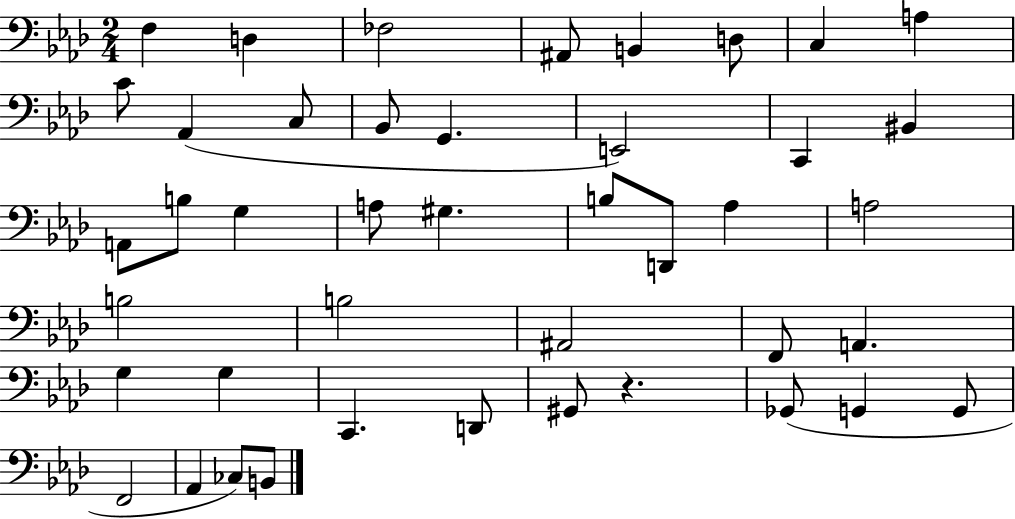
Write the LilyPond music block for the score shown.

{
  \clef bass
  \numericTimeSignature
  \time 2/4
  \key aes \major
  f4 d4 | fes2 | ais,8 b,4 d8 | c4 a4 | \break c'8 aes,4( c8 | bes,8 g,4. | e,2) | c,4 bis,4 | \break a,8 b8 g4 | a8 gis4. | b8 d,8 aes4 | a2 | \break b2 | b2 | ais,2 | f,8 a,4. | \break g4 g4 | c,4. d,8 | gis,8 r4. | ges,8( g,4 g,8 | \break f,2 | aes,4 ces8) b,8 | \bar "|."
}